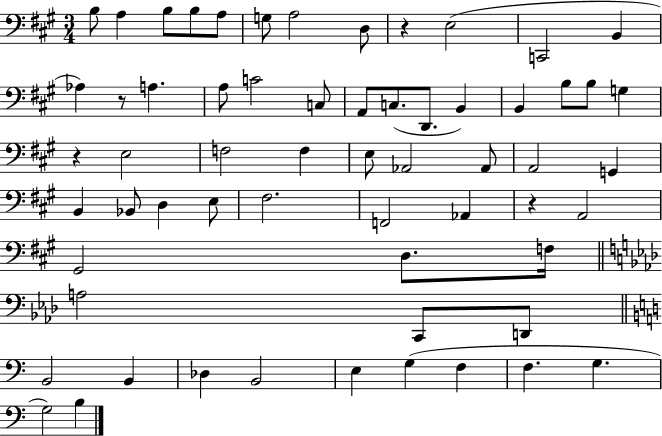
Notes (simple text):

B3/e A3/q B3/e B3/e A3/e G3/e A3/h D3/e R/q E3/h C2/h B2/q Ab3/q R/e A3/q. A3/e C4/h C3/e A2/e C3/e. D2/e. B2/q B2/q B3/e B3/e G3/q R/q E3/h F3/h F3/q E3/e Ab2/h Ab2/e A2/h G2/q B2/q Bb2/e D3/q E3/e F#3/h. F2/h Ab2/q R/q A2/h G#2/h D3/e. F3/s A3/h C2/e D2/e B2/h B2/q Db3/q B2/h E3/q G3/q F3/q F3/q. G3/q. G3/h B3/q